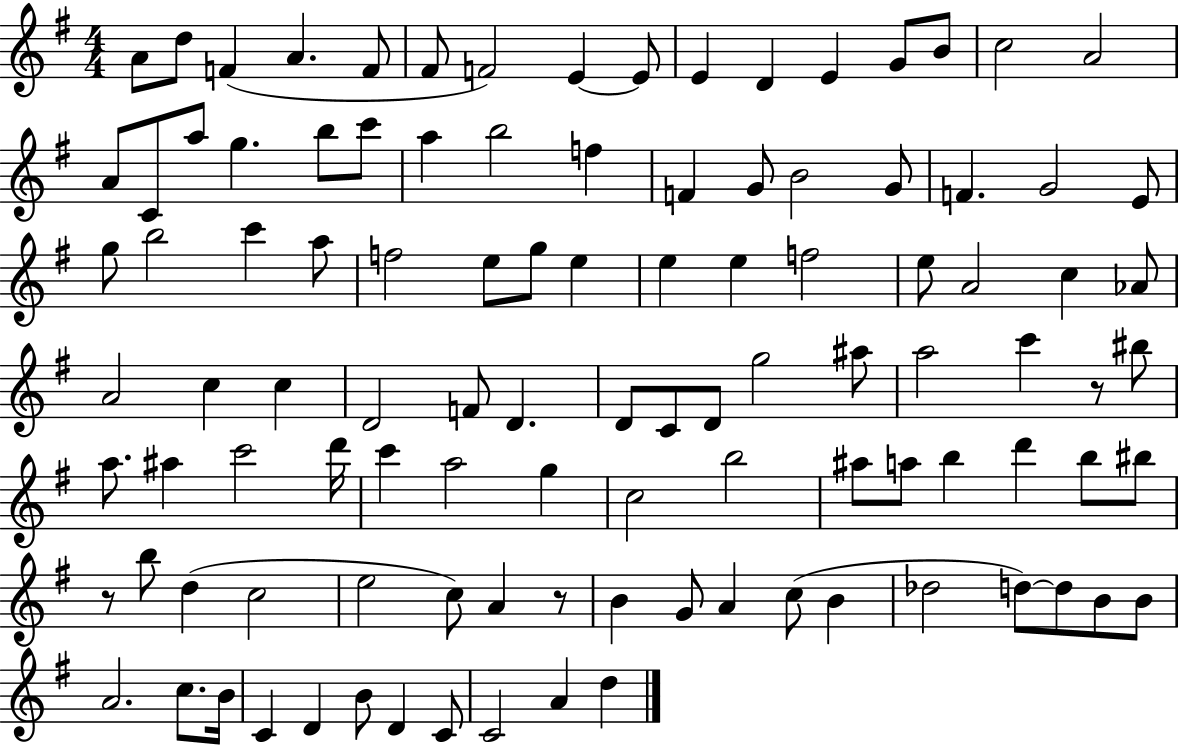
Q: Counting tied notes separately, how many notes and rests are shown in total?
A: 106